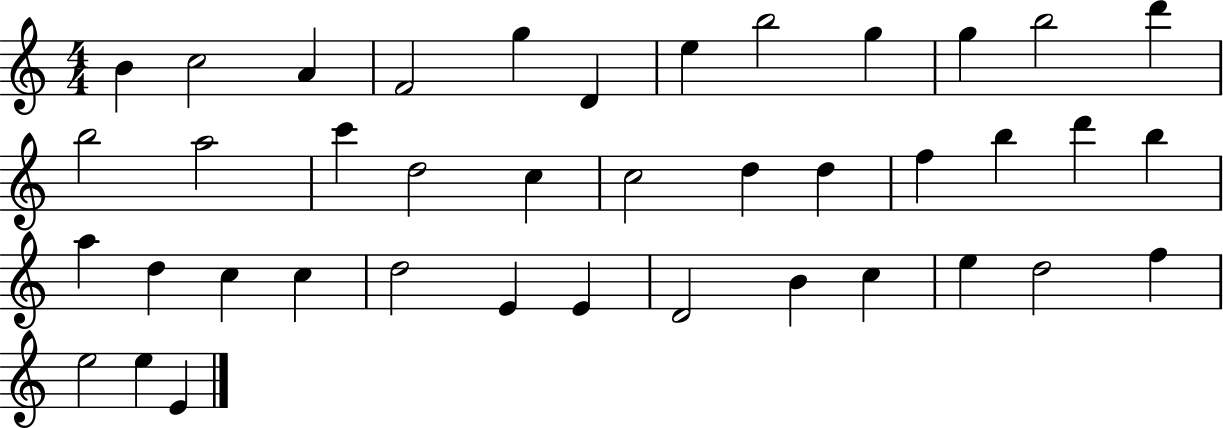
{
  \clef treble
  \numericTimeSignature
  \time 4/4
  \key c \major
  b'4 c''2 a'4 | f'2 g''4 d'4 | e''4 b''2 g''4 | g''4 b''2 d'''4 | \break b''2 a''2 | c'''4 d''2 c''4 | c''2 d''4 d''4 | f''4 b''4 d'''4 b''4 | \break a''4 d''4 c''4 c''4 | d''2 e'4 e'4 | d'2 b'4 c''4 | e''4 d''2 f''4 | \break e''2 e''4 e'4 | \bar "|."
}